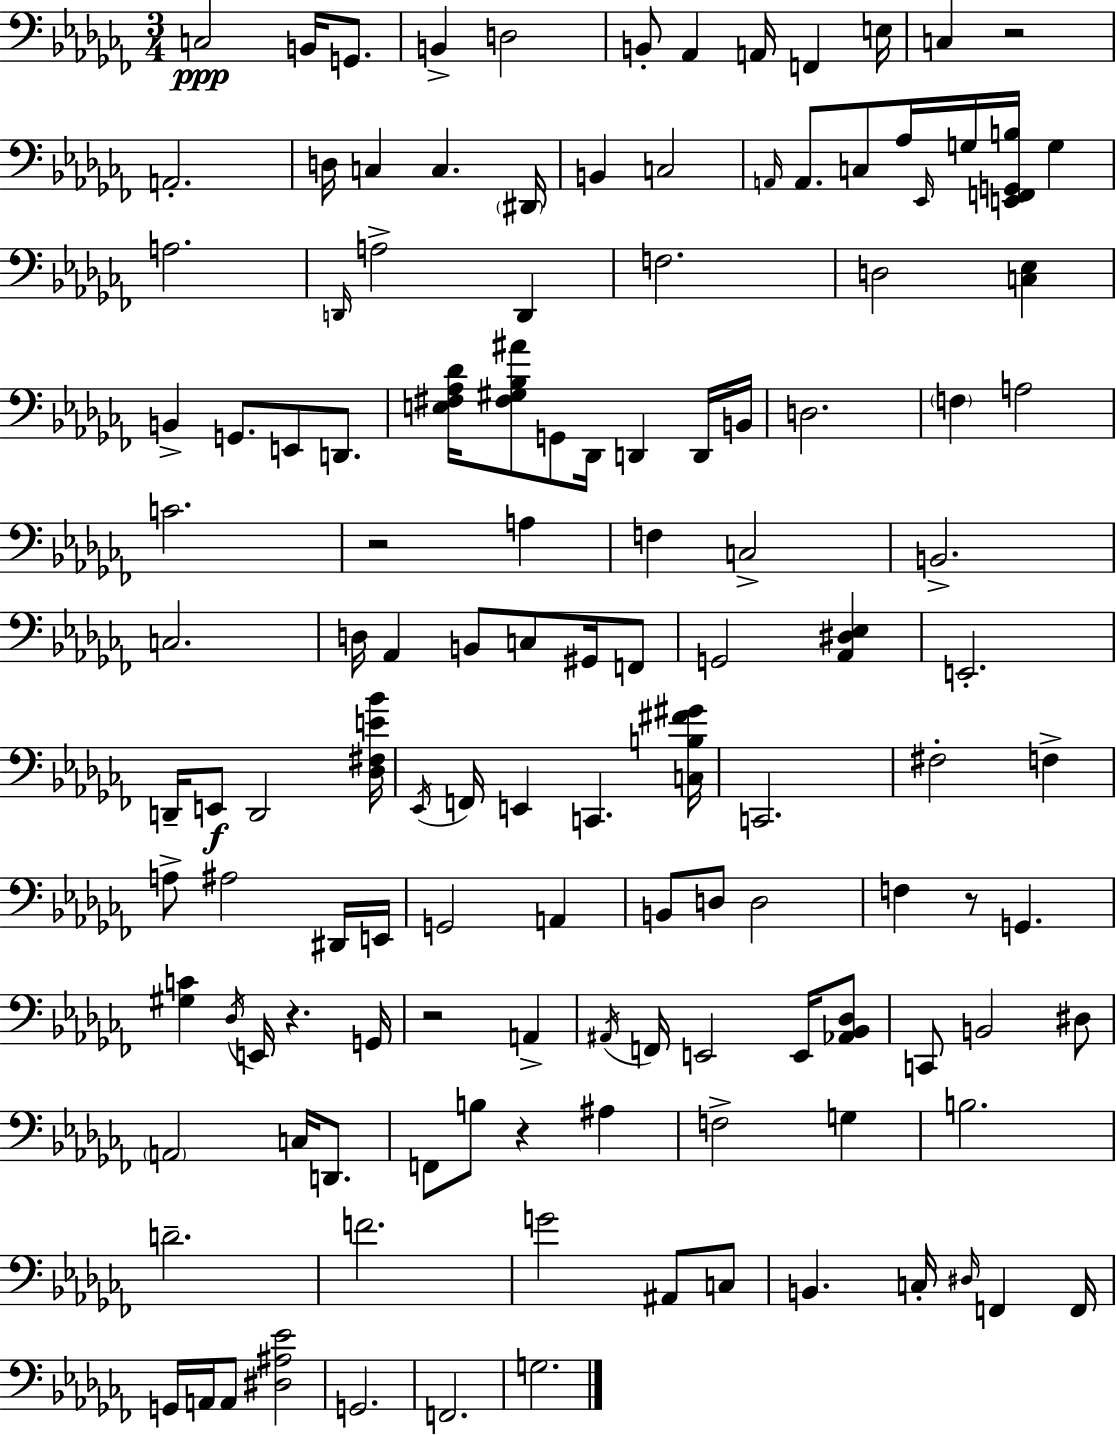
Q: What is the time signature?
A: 3/4